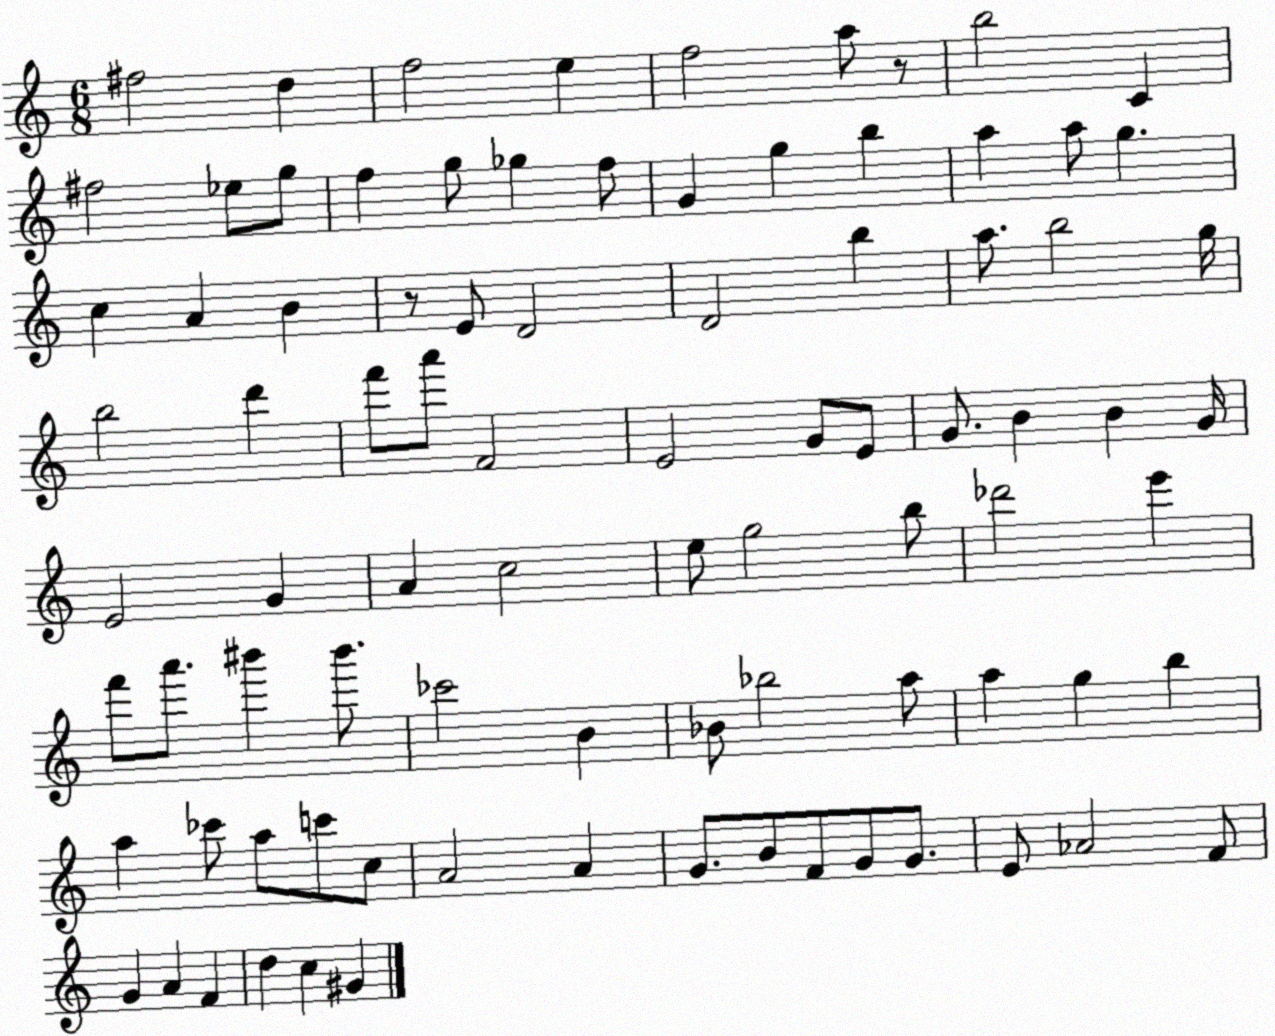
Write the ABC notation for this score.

X:1
T:
M:6/8
L:1/8
K:C
^f4 d2 | f4 e2 | f4 a z | b4 C2 |
^f4 _e g | f2 g _g2 f | G2 g2 b2 | a2 a g3 |
c2 A2 B2 | z E D4 | D4 b2 | a3/2 b4 g/2 |
b4 d'2 | f' a' F4 | E4 G E | G3/2 B2 B2 G/2 |
E4 G2 | A2 c4 | e g4 b | _d'4 e'2 |
f' a'3/2 ^b'2 ^b'3/2 | _c'4 B2 | _B _b4 a | a2 g2 b2 |
a2 _c' a =c' =c | A4 A2 | G3/2 B F G G3/2 | E _A4 F |
G2 A2 F2 | d2 c2 ^G2 |]